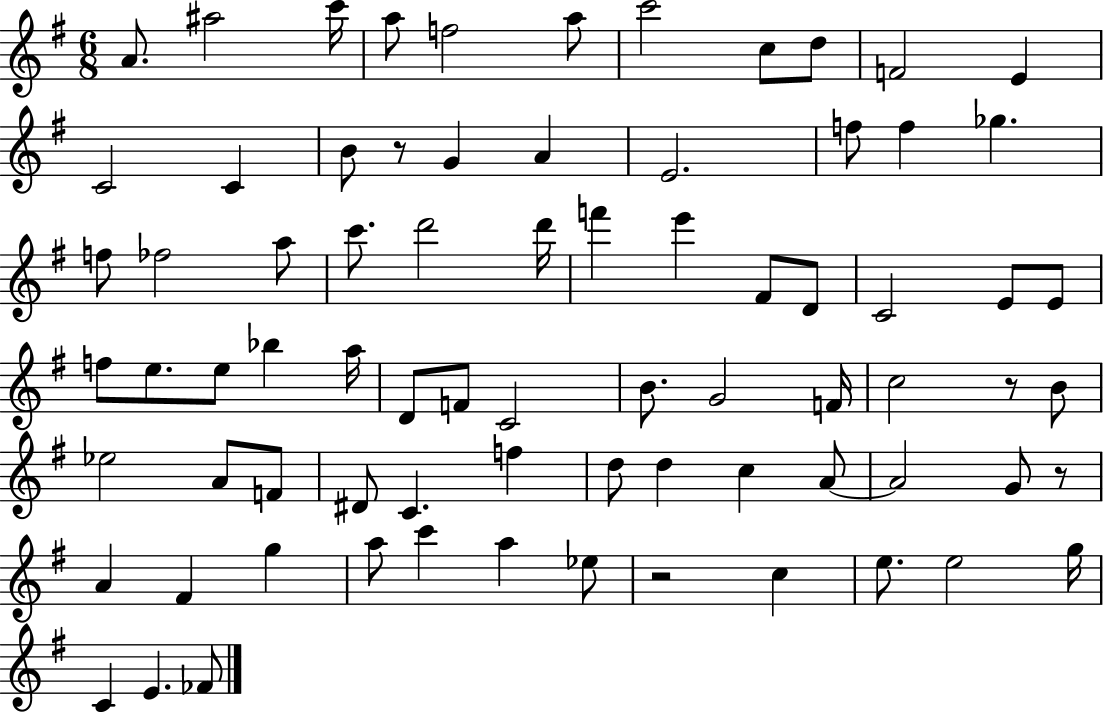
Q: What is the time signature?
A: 6/8